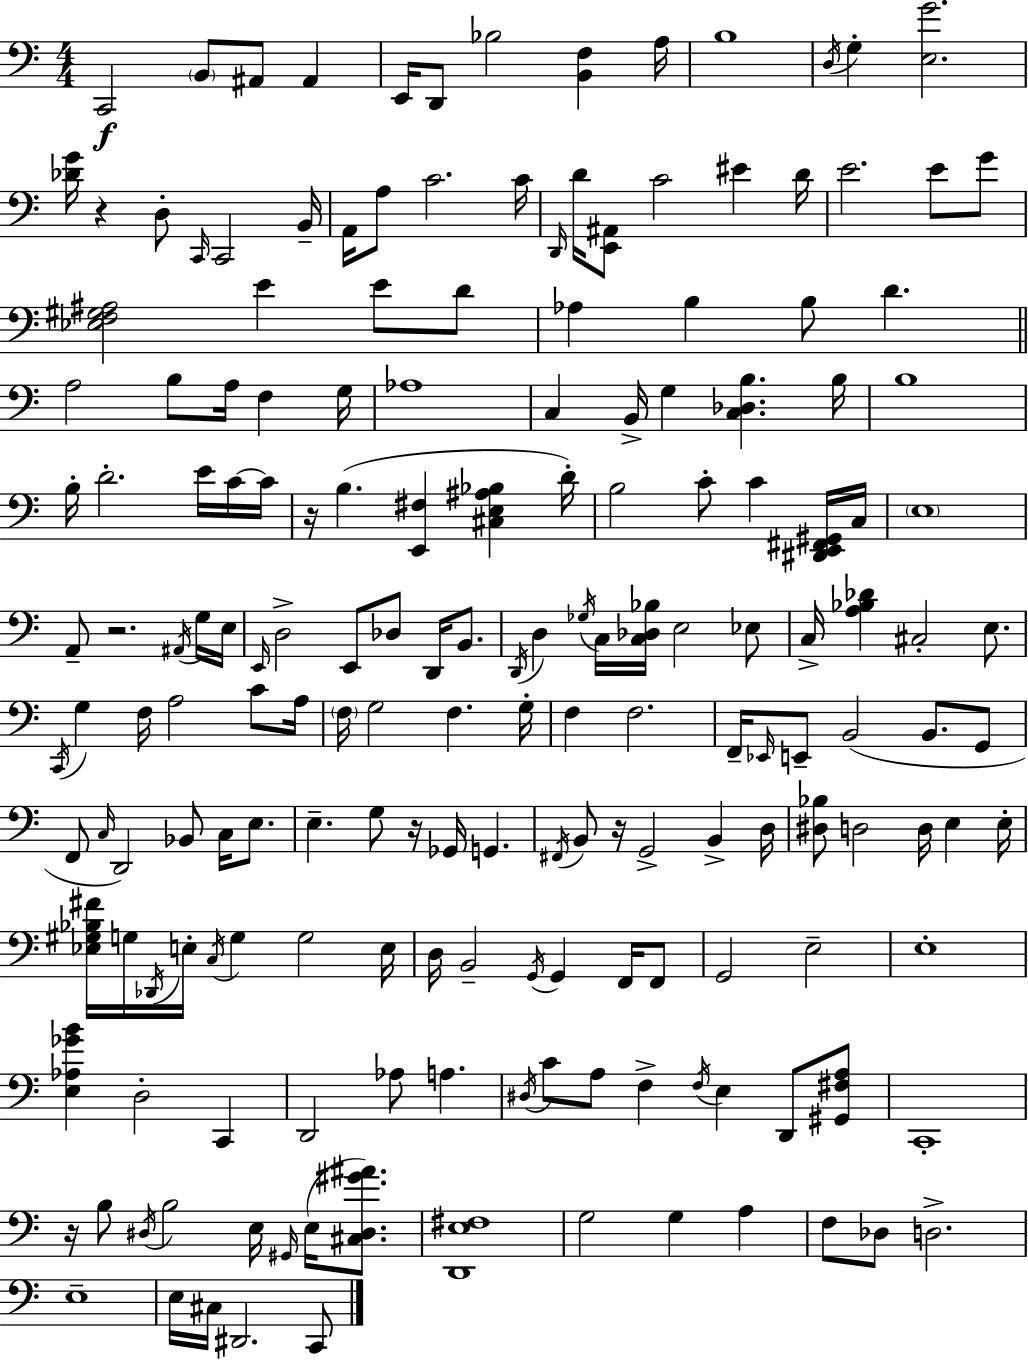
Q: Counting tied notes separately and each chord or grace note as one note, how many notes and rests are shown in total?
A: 182